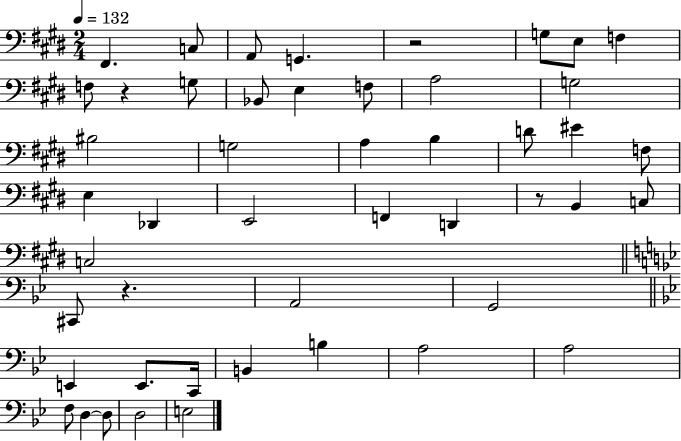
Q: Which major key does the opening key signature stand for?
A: E major